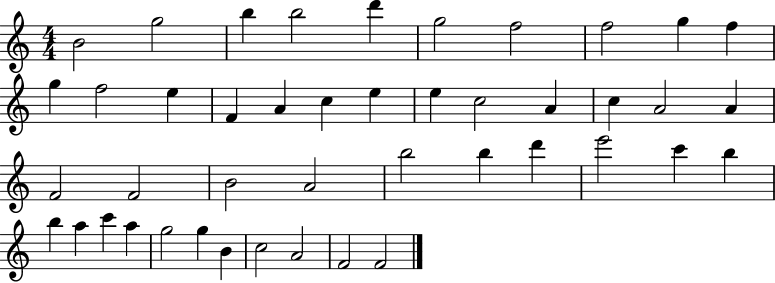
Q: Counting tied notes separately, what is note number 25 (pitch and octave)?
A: F4